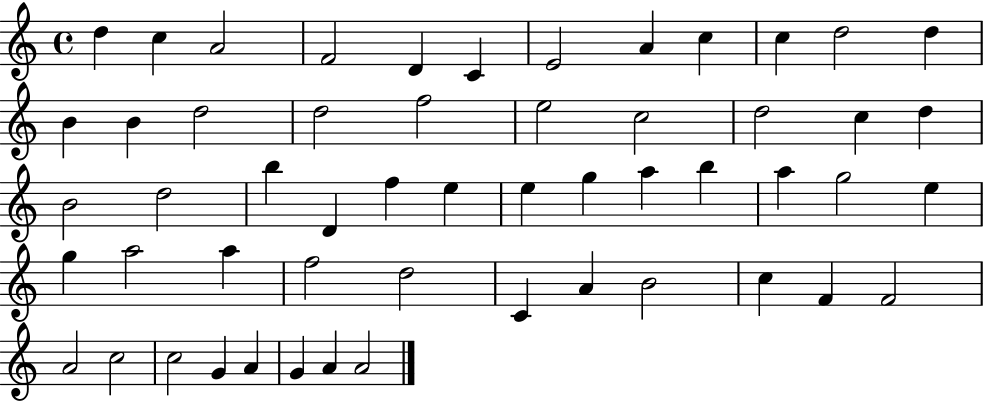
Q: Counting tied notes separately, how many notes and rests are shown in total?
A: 54